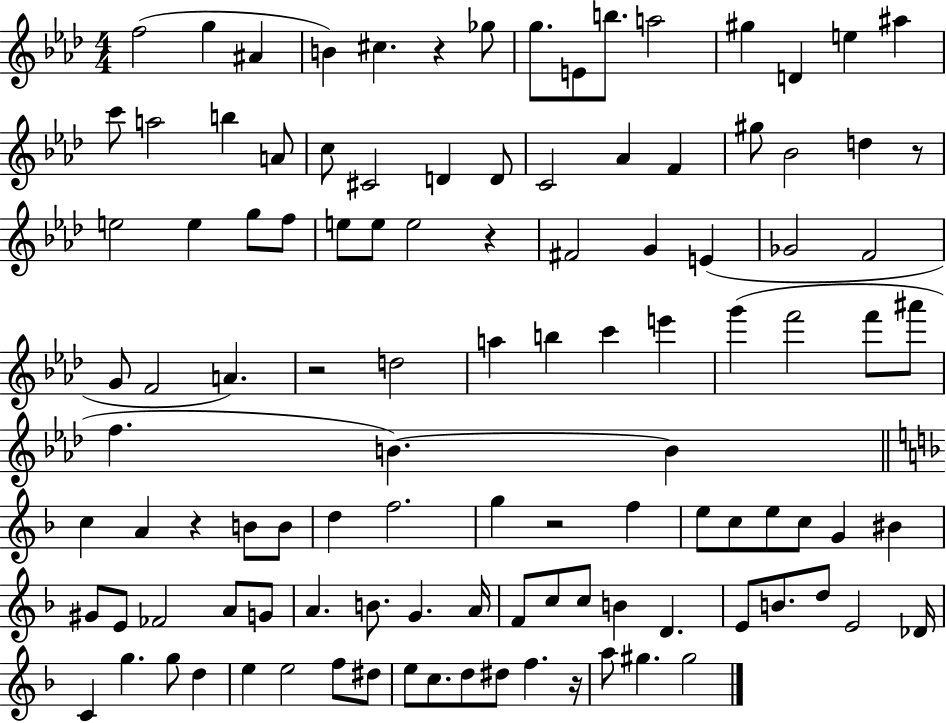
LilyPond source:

{
  \clef treble
  \numericTimeSignature
  \time 4/4
  \key aes \major
  f''2( g''4 ais'4 | b'4) cis''4. r4 ges''8 | g''8. e'8 b''8. a''2 | gis''4 d'4 e''4 ais''4 | \break c'''8 a''2 b''4 a'8 | c''8 cis'2 d'4 d'8 | c'2 aes'4 f'4 | gis''8 bes'2 d''4 r8 | \break e''2 e''4 g''8 f''8 | e''8 e''8 e''2 r4 | fis'2 g'4 e'4( | ges'2 f'2 | \break g'8 f'2 a'4.) | r2 d''2 | a''4 b''4 c'''4 e'''4 | g'''4( f'''2 f'''8 ais'''8 | \break f''4. b'4.~) b'4 | \bar "||" \break \key d \minor c''4 a'4 r4 b'8 b'8 | d''4 f''2. | g''4 r2 f''4 | e''8 c''8 e''8 c''8 g'4 bis'4 | \break gis'8 e'8 fes'2 a'8 g'8 | a'4. b'8. g'4. a'16 | f'8 c''8 c''8 b'4 d'4. | e'8 b'8. d''8 e'2 des'16 | \break c'4 g''4. g''8 d''4 | e''4 e''2 f''8 dis''8 | e''8 c''8. d''8 dis''8 f''4. r16 | a''8 gis''4. gis''2 | \break \bar "|."
}